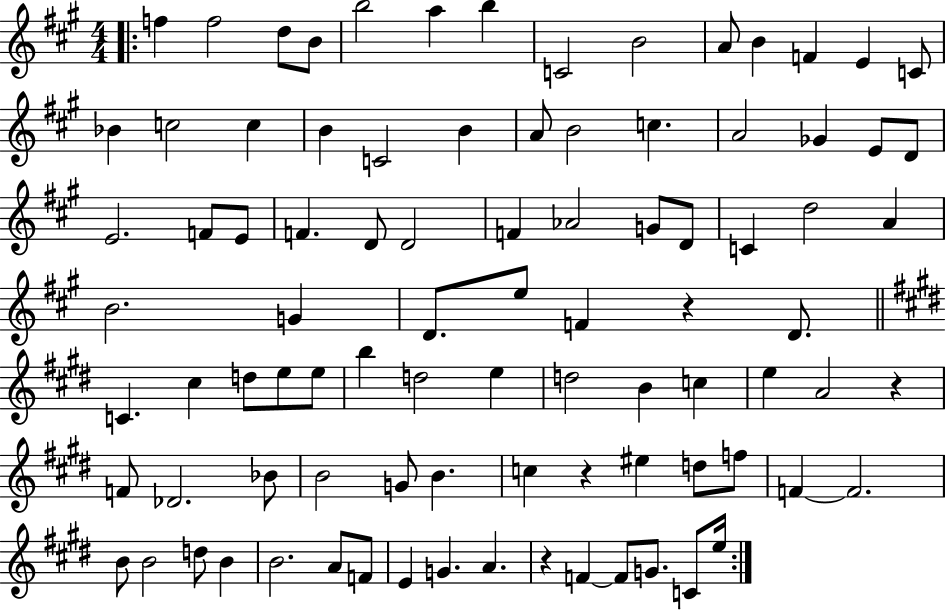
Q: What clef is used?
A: treble